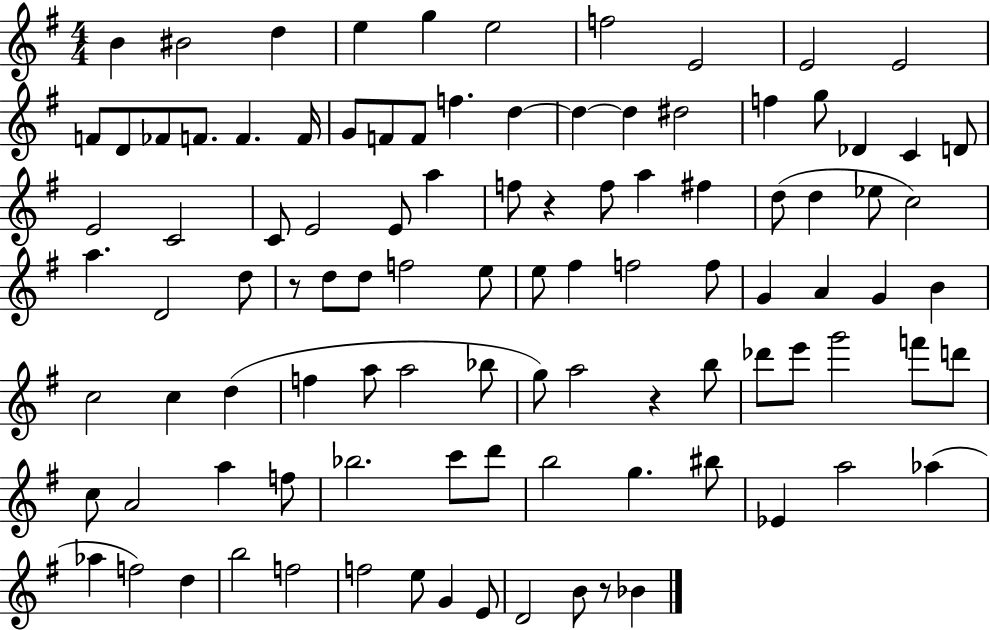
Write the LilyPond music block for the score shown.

{
  \clef treble
  \numericTimeSignature
  \time 4/4
  \key g \major
  b'4 bis'2 d''4 | e''4 g''4 e''2 | f''2 e'2 | e'2 e'2 | \break f'8 d'8 fes'8 f'8. f'4. f'16 | g'8 f'8 f'8 f''4. d''4~ | d''4~ d''4 dis''2 | f''4 g''8 des'4 c'4 d'8 | \break e'2 c'2 | c'8 e'2 e'8 a''4 | f''8 r4 f''8 a''4 fis''4 | d''8( d''4 ees''8 c''2) | \break a''4. d'2 d''8 | r8 d''8 d''8 f''2 e''8 | e''8 fis''4 f''2 f''8 | g'4 a'4 g'4 b'4 | \break c''2 c''4 d''4( | f''4 a''8 a''2 bes''8 | g''8) a''2 r4 b''8 | des'''8 e'''8 g'''2 f'''8 d'''8 | \break c''8 a'2 a''4 f''8 | bes''2. c'''8 d'''8 | b''2 g''4. bis''8 | ees'4 a''2 aes''4( | \break aes''4 f''2) d''4 | b''2 f''2 | f''2 e''8 g'4 e'8 | d'2 b'8 r8 bes'4 | \break \bar "|."
}